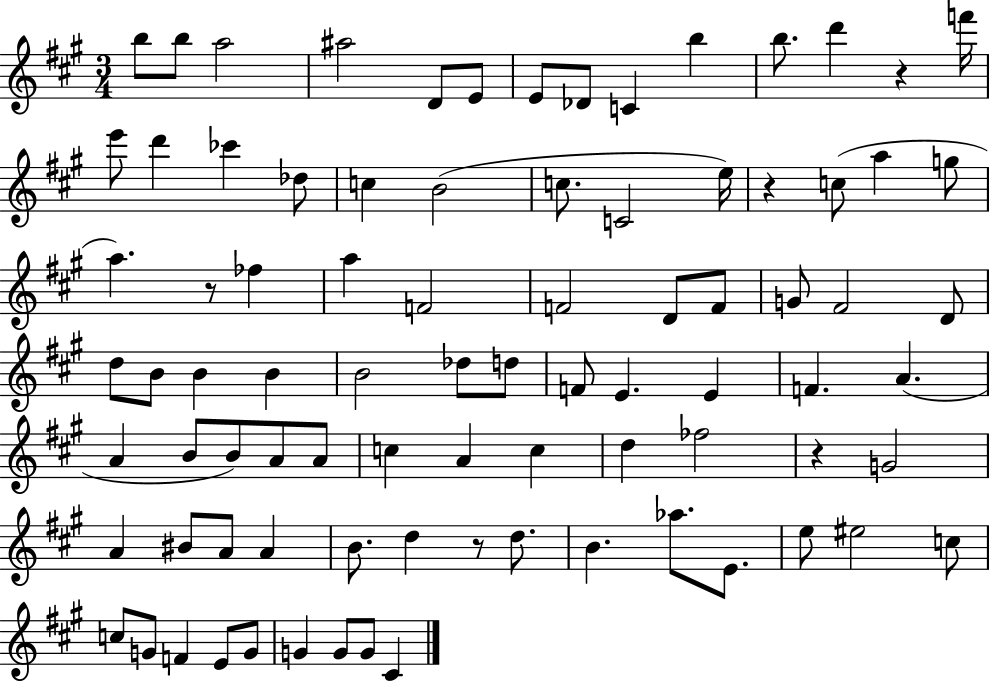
X:1
T:
M:3/4
L:1/8
K:A
b b a4 | ^a4 D E | E _D =C2 b2 | b3/2 d'2 z2 =f'/2 |
e' d'2 _c'2 _d | =c2 (B4 | =c3/2 =C4 e/2) | z2 (=c a2 =g |
a3) z _f2 | a2 =F4 | =F4 D =F | =G F4 D |
d B B2 B2 | B4 _d =d | =F E3 E2 | =F3 (A3 |
A2 B B) A A | =c2 A2 =c2 | d2 _f4 | z2 =G4 |
A2 ^B A A2 | B3/2 d2 z d3/2 | B3 _a3/2 E3/2 | e ^e4 =c |
=c =G =F2 E =G | =G2 =G =G C2 |]